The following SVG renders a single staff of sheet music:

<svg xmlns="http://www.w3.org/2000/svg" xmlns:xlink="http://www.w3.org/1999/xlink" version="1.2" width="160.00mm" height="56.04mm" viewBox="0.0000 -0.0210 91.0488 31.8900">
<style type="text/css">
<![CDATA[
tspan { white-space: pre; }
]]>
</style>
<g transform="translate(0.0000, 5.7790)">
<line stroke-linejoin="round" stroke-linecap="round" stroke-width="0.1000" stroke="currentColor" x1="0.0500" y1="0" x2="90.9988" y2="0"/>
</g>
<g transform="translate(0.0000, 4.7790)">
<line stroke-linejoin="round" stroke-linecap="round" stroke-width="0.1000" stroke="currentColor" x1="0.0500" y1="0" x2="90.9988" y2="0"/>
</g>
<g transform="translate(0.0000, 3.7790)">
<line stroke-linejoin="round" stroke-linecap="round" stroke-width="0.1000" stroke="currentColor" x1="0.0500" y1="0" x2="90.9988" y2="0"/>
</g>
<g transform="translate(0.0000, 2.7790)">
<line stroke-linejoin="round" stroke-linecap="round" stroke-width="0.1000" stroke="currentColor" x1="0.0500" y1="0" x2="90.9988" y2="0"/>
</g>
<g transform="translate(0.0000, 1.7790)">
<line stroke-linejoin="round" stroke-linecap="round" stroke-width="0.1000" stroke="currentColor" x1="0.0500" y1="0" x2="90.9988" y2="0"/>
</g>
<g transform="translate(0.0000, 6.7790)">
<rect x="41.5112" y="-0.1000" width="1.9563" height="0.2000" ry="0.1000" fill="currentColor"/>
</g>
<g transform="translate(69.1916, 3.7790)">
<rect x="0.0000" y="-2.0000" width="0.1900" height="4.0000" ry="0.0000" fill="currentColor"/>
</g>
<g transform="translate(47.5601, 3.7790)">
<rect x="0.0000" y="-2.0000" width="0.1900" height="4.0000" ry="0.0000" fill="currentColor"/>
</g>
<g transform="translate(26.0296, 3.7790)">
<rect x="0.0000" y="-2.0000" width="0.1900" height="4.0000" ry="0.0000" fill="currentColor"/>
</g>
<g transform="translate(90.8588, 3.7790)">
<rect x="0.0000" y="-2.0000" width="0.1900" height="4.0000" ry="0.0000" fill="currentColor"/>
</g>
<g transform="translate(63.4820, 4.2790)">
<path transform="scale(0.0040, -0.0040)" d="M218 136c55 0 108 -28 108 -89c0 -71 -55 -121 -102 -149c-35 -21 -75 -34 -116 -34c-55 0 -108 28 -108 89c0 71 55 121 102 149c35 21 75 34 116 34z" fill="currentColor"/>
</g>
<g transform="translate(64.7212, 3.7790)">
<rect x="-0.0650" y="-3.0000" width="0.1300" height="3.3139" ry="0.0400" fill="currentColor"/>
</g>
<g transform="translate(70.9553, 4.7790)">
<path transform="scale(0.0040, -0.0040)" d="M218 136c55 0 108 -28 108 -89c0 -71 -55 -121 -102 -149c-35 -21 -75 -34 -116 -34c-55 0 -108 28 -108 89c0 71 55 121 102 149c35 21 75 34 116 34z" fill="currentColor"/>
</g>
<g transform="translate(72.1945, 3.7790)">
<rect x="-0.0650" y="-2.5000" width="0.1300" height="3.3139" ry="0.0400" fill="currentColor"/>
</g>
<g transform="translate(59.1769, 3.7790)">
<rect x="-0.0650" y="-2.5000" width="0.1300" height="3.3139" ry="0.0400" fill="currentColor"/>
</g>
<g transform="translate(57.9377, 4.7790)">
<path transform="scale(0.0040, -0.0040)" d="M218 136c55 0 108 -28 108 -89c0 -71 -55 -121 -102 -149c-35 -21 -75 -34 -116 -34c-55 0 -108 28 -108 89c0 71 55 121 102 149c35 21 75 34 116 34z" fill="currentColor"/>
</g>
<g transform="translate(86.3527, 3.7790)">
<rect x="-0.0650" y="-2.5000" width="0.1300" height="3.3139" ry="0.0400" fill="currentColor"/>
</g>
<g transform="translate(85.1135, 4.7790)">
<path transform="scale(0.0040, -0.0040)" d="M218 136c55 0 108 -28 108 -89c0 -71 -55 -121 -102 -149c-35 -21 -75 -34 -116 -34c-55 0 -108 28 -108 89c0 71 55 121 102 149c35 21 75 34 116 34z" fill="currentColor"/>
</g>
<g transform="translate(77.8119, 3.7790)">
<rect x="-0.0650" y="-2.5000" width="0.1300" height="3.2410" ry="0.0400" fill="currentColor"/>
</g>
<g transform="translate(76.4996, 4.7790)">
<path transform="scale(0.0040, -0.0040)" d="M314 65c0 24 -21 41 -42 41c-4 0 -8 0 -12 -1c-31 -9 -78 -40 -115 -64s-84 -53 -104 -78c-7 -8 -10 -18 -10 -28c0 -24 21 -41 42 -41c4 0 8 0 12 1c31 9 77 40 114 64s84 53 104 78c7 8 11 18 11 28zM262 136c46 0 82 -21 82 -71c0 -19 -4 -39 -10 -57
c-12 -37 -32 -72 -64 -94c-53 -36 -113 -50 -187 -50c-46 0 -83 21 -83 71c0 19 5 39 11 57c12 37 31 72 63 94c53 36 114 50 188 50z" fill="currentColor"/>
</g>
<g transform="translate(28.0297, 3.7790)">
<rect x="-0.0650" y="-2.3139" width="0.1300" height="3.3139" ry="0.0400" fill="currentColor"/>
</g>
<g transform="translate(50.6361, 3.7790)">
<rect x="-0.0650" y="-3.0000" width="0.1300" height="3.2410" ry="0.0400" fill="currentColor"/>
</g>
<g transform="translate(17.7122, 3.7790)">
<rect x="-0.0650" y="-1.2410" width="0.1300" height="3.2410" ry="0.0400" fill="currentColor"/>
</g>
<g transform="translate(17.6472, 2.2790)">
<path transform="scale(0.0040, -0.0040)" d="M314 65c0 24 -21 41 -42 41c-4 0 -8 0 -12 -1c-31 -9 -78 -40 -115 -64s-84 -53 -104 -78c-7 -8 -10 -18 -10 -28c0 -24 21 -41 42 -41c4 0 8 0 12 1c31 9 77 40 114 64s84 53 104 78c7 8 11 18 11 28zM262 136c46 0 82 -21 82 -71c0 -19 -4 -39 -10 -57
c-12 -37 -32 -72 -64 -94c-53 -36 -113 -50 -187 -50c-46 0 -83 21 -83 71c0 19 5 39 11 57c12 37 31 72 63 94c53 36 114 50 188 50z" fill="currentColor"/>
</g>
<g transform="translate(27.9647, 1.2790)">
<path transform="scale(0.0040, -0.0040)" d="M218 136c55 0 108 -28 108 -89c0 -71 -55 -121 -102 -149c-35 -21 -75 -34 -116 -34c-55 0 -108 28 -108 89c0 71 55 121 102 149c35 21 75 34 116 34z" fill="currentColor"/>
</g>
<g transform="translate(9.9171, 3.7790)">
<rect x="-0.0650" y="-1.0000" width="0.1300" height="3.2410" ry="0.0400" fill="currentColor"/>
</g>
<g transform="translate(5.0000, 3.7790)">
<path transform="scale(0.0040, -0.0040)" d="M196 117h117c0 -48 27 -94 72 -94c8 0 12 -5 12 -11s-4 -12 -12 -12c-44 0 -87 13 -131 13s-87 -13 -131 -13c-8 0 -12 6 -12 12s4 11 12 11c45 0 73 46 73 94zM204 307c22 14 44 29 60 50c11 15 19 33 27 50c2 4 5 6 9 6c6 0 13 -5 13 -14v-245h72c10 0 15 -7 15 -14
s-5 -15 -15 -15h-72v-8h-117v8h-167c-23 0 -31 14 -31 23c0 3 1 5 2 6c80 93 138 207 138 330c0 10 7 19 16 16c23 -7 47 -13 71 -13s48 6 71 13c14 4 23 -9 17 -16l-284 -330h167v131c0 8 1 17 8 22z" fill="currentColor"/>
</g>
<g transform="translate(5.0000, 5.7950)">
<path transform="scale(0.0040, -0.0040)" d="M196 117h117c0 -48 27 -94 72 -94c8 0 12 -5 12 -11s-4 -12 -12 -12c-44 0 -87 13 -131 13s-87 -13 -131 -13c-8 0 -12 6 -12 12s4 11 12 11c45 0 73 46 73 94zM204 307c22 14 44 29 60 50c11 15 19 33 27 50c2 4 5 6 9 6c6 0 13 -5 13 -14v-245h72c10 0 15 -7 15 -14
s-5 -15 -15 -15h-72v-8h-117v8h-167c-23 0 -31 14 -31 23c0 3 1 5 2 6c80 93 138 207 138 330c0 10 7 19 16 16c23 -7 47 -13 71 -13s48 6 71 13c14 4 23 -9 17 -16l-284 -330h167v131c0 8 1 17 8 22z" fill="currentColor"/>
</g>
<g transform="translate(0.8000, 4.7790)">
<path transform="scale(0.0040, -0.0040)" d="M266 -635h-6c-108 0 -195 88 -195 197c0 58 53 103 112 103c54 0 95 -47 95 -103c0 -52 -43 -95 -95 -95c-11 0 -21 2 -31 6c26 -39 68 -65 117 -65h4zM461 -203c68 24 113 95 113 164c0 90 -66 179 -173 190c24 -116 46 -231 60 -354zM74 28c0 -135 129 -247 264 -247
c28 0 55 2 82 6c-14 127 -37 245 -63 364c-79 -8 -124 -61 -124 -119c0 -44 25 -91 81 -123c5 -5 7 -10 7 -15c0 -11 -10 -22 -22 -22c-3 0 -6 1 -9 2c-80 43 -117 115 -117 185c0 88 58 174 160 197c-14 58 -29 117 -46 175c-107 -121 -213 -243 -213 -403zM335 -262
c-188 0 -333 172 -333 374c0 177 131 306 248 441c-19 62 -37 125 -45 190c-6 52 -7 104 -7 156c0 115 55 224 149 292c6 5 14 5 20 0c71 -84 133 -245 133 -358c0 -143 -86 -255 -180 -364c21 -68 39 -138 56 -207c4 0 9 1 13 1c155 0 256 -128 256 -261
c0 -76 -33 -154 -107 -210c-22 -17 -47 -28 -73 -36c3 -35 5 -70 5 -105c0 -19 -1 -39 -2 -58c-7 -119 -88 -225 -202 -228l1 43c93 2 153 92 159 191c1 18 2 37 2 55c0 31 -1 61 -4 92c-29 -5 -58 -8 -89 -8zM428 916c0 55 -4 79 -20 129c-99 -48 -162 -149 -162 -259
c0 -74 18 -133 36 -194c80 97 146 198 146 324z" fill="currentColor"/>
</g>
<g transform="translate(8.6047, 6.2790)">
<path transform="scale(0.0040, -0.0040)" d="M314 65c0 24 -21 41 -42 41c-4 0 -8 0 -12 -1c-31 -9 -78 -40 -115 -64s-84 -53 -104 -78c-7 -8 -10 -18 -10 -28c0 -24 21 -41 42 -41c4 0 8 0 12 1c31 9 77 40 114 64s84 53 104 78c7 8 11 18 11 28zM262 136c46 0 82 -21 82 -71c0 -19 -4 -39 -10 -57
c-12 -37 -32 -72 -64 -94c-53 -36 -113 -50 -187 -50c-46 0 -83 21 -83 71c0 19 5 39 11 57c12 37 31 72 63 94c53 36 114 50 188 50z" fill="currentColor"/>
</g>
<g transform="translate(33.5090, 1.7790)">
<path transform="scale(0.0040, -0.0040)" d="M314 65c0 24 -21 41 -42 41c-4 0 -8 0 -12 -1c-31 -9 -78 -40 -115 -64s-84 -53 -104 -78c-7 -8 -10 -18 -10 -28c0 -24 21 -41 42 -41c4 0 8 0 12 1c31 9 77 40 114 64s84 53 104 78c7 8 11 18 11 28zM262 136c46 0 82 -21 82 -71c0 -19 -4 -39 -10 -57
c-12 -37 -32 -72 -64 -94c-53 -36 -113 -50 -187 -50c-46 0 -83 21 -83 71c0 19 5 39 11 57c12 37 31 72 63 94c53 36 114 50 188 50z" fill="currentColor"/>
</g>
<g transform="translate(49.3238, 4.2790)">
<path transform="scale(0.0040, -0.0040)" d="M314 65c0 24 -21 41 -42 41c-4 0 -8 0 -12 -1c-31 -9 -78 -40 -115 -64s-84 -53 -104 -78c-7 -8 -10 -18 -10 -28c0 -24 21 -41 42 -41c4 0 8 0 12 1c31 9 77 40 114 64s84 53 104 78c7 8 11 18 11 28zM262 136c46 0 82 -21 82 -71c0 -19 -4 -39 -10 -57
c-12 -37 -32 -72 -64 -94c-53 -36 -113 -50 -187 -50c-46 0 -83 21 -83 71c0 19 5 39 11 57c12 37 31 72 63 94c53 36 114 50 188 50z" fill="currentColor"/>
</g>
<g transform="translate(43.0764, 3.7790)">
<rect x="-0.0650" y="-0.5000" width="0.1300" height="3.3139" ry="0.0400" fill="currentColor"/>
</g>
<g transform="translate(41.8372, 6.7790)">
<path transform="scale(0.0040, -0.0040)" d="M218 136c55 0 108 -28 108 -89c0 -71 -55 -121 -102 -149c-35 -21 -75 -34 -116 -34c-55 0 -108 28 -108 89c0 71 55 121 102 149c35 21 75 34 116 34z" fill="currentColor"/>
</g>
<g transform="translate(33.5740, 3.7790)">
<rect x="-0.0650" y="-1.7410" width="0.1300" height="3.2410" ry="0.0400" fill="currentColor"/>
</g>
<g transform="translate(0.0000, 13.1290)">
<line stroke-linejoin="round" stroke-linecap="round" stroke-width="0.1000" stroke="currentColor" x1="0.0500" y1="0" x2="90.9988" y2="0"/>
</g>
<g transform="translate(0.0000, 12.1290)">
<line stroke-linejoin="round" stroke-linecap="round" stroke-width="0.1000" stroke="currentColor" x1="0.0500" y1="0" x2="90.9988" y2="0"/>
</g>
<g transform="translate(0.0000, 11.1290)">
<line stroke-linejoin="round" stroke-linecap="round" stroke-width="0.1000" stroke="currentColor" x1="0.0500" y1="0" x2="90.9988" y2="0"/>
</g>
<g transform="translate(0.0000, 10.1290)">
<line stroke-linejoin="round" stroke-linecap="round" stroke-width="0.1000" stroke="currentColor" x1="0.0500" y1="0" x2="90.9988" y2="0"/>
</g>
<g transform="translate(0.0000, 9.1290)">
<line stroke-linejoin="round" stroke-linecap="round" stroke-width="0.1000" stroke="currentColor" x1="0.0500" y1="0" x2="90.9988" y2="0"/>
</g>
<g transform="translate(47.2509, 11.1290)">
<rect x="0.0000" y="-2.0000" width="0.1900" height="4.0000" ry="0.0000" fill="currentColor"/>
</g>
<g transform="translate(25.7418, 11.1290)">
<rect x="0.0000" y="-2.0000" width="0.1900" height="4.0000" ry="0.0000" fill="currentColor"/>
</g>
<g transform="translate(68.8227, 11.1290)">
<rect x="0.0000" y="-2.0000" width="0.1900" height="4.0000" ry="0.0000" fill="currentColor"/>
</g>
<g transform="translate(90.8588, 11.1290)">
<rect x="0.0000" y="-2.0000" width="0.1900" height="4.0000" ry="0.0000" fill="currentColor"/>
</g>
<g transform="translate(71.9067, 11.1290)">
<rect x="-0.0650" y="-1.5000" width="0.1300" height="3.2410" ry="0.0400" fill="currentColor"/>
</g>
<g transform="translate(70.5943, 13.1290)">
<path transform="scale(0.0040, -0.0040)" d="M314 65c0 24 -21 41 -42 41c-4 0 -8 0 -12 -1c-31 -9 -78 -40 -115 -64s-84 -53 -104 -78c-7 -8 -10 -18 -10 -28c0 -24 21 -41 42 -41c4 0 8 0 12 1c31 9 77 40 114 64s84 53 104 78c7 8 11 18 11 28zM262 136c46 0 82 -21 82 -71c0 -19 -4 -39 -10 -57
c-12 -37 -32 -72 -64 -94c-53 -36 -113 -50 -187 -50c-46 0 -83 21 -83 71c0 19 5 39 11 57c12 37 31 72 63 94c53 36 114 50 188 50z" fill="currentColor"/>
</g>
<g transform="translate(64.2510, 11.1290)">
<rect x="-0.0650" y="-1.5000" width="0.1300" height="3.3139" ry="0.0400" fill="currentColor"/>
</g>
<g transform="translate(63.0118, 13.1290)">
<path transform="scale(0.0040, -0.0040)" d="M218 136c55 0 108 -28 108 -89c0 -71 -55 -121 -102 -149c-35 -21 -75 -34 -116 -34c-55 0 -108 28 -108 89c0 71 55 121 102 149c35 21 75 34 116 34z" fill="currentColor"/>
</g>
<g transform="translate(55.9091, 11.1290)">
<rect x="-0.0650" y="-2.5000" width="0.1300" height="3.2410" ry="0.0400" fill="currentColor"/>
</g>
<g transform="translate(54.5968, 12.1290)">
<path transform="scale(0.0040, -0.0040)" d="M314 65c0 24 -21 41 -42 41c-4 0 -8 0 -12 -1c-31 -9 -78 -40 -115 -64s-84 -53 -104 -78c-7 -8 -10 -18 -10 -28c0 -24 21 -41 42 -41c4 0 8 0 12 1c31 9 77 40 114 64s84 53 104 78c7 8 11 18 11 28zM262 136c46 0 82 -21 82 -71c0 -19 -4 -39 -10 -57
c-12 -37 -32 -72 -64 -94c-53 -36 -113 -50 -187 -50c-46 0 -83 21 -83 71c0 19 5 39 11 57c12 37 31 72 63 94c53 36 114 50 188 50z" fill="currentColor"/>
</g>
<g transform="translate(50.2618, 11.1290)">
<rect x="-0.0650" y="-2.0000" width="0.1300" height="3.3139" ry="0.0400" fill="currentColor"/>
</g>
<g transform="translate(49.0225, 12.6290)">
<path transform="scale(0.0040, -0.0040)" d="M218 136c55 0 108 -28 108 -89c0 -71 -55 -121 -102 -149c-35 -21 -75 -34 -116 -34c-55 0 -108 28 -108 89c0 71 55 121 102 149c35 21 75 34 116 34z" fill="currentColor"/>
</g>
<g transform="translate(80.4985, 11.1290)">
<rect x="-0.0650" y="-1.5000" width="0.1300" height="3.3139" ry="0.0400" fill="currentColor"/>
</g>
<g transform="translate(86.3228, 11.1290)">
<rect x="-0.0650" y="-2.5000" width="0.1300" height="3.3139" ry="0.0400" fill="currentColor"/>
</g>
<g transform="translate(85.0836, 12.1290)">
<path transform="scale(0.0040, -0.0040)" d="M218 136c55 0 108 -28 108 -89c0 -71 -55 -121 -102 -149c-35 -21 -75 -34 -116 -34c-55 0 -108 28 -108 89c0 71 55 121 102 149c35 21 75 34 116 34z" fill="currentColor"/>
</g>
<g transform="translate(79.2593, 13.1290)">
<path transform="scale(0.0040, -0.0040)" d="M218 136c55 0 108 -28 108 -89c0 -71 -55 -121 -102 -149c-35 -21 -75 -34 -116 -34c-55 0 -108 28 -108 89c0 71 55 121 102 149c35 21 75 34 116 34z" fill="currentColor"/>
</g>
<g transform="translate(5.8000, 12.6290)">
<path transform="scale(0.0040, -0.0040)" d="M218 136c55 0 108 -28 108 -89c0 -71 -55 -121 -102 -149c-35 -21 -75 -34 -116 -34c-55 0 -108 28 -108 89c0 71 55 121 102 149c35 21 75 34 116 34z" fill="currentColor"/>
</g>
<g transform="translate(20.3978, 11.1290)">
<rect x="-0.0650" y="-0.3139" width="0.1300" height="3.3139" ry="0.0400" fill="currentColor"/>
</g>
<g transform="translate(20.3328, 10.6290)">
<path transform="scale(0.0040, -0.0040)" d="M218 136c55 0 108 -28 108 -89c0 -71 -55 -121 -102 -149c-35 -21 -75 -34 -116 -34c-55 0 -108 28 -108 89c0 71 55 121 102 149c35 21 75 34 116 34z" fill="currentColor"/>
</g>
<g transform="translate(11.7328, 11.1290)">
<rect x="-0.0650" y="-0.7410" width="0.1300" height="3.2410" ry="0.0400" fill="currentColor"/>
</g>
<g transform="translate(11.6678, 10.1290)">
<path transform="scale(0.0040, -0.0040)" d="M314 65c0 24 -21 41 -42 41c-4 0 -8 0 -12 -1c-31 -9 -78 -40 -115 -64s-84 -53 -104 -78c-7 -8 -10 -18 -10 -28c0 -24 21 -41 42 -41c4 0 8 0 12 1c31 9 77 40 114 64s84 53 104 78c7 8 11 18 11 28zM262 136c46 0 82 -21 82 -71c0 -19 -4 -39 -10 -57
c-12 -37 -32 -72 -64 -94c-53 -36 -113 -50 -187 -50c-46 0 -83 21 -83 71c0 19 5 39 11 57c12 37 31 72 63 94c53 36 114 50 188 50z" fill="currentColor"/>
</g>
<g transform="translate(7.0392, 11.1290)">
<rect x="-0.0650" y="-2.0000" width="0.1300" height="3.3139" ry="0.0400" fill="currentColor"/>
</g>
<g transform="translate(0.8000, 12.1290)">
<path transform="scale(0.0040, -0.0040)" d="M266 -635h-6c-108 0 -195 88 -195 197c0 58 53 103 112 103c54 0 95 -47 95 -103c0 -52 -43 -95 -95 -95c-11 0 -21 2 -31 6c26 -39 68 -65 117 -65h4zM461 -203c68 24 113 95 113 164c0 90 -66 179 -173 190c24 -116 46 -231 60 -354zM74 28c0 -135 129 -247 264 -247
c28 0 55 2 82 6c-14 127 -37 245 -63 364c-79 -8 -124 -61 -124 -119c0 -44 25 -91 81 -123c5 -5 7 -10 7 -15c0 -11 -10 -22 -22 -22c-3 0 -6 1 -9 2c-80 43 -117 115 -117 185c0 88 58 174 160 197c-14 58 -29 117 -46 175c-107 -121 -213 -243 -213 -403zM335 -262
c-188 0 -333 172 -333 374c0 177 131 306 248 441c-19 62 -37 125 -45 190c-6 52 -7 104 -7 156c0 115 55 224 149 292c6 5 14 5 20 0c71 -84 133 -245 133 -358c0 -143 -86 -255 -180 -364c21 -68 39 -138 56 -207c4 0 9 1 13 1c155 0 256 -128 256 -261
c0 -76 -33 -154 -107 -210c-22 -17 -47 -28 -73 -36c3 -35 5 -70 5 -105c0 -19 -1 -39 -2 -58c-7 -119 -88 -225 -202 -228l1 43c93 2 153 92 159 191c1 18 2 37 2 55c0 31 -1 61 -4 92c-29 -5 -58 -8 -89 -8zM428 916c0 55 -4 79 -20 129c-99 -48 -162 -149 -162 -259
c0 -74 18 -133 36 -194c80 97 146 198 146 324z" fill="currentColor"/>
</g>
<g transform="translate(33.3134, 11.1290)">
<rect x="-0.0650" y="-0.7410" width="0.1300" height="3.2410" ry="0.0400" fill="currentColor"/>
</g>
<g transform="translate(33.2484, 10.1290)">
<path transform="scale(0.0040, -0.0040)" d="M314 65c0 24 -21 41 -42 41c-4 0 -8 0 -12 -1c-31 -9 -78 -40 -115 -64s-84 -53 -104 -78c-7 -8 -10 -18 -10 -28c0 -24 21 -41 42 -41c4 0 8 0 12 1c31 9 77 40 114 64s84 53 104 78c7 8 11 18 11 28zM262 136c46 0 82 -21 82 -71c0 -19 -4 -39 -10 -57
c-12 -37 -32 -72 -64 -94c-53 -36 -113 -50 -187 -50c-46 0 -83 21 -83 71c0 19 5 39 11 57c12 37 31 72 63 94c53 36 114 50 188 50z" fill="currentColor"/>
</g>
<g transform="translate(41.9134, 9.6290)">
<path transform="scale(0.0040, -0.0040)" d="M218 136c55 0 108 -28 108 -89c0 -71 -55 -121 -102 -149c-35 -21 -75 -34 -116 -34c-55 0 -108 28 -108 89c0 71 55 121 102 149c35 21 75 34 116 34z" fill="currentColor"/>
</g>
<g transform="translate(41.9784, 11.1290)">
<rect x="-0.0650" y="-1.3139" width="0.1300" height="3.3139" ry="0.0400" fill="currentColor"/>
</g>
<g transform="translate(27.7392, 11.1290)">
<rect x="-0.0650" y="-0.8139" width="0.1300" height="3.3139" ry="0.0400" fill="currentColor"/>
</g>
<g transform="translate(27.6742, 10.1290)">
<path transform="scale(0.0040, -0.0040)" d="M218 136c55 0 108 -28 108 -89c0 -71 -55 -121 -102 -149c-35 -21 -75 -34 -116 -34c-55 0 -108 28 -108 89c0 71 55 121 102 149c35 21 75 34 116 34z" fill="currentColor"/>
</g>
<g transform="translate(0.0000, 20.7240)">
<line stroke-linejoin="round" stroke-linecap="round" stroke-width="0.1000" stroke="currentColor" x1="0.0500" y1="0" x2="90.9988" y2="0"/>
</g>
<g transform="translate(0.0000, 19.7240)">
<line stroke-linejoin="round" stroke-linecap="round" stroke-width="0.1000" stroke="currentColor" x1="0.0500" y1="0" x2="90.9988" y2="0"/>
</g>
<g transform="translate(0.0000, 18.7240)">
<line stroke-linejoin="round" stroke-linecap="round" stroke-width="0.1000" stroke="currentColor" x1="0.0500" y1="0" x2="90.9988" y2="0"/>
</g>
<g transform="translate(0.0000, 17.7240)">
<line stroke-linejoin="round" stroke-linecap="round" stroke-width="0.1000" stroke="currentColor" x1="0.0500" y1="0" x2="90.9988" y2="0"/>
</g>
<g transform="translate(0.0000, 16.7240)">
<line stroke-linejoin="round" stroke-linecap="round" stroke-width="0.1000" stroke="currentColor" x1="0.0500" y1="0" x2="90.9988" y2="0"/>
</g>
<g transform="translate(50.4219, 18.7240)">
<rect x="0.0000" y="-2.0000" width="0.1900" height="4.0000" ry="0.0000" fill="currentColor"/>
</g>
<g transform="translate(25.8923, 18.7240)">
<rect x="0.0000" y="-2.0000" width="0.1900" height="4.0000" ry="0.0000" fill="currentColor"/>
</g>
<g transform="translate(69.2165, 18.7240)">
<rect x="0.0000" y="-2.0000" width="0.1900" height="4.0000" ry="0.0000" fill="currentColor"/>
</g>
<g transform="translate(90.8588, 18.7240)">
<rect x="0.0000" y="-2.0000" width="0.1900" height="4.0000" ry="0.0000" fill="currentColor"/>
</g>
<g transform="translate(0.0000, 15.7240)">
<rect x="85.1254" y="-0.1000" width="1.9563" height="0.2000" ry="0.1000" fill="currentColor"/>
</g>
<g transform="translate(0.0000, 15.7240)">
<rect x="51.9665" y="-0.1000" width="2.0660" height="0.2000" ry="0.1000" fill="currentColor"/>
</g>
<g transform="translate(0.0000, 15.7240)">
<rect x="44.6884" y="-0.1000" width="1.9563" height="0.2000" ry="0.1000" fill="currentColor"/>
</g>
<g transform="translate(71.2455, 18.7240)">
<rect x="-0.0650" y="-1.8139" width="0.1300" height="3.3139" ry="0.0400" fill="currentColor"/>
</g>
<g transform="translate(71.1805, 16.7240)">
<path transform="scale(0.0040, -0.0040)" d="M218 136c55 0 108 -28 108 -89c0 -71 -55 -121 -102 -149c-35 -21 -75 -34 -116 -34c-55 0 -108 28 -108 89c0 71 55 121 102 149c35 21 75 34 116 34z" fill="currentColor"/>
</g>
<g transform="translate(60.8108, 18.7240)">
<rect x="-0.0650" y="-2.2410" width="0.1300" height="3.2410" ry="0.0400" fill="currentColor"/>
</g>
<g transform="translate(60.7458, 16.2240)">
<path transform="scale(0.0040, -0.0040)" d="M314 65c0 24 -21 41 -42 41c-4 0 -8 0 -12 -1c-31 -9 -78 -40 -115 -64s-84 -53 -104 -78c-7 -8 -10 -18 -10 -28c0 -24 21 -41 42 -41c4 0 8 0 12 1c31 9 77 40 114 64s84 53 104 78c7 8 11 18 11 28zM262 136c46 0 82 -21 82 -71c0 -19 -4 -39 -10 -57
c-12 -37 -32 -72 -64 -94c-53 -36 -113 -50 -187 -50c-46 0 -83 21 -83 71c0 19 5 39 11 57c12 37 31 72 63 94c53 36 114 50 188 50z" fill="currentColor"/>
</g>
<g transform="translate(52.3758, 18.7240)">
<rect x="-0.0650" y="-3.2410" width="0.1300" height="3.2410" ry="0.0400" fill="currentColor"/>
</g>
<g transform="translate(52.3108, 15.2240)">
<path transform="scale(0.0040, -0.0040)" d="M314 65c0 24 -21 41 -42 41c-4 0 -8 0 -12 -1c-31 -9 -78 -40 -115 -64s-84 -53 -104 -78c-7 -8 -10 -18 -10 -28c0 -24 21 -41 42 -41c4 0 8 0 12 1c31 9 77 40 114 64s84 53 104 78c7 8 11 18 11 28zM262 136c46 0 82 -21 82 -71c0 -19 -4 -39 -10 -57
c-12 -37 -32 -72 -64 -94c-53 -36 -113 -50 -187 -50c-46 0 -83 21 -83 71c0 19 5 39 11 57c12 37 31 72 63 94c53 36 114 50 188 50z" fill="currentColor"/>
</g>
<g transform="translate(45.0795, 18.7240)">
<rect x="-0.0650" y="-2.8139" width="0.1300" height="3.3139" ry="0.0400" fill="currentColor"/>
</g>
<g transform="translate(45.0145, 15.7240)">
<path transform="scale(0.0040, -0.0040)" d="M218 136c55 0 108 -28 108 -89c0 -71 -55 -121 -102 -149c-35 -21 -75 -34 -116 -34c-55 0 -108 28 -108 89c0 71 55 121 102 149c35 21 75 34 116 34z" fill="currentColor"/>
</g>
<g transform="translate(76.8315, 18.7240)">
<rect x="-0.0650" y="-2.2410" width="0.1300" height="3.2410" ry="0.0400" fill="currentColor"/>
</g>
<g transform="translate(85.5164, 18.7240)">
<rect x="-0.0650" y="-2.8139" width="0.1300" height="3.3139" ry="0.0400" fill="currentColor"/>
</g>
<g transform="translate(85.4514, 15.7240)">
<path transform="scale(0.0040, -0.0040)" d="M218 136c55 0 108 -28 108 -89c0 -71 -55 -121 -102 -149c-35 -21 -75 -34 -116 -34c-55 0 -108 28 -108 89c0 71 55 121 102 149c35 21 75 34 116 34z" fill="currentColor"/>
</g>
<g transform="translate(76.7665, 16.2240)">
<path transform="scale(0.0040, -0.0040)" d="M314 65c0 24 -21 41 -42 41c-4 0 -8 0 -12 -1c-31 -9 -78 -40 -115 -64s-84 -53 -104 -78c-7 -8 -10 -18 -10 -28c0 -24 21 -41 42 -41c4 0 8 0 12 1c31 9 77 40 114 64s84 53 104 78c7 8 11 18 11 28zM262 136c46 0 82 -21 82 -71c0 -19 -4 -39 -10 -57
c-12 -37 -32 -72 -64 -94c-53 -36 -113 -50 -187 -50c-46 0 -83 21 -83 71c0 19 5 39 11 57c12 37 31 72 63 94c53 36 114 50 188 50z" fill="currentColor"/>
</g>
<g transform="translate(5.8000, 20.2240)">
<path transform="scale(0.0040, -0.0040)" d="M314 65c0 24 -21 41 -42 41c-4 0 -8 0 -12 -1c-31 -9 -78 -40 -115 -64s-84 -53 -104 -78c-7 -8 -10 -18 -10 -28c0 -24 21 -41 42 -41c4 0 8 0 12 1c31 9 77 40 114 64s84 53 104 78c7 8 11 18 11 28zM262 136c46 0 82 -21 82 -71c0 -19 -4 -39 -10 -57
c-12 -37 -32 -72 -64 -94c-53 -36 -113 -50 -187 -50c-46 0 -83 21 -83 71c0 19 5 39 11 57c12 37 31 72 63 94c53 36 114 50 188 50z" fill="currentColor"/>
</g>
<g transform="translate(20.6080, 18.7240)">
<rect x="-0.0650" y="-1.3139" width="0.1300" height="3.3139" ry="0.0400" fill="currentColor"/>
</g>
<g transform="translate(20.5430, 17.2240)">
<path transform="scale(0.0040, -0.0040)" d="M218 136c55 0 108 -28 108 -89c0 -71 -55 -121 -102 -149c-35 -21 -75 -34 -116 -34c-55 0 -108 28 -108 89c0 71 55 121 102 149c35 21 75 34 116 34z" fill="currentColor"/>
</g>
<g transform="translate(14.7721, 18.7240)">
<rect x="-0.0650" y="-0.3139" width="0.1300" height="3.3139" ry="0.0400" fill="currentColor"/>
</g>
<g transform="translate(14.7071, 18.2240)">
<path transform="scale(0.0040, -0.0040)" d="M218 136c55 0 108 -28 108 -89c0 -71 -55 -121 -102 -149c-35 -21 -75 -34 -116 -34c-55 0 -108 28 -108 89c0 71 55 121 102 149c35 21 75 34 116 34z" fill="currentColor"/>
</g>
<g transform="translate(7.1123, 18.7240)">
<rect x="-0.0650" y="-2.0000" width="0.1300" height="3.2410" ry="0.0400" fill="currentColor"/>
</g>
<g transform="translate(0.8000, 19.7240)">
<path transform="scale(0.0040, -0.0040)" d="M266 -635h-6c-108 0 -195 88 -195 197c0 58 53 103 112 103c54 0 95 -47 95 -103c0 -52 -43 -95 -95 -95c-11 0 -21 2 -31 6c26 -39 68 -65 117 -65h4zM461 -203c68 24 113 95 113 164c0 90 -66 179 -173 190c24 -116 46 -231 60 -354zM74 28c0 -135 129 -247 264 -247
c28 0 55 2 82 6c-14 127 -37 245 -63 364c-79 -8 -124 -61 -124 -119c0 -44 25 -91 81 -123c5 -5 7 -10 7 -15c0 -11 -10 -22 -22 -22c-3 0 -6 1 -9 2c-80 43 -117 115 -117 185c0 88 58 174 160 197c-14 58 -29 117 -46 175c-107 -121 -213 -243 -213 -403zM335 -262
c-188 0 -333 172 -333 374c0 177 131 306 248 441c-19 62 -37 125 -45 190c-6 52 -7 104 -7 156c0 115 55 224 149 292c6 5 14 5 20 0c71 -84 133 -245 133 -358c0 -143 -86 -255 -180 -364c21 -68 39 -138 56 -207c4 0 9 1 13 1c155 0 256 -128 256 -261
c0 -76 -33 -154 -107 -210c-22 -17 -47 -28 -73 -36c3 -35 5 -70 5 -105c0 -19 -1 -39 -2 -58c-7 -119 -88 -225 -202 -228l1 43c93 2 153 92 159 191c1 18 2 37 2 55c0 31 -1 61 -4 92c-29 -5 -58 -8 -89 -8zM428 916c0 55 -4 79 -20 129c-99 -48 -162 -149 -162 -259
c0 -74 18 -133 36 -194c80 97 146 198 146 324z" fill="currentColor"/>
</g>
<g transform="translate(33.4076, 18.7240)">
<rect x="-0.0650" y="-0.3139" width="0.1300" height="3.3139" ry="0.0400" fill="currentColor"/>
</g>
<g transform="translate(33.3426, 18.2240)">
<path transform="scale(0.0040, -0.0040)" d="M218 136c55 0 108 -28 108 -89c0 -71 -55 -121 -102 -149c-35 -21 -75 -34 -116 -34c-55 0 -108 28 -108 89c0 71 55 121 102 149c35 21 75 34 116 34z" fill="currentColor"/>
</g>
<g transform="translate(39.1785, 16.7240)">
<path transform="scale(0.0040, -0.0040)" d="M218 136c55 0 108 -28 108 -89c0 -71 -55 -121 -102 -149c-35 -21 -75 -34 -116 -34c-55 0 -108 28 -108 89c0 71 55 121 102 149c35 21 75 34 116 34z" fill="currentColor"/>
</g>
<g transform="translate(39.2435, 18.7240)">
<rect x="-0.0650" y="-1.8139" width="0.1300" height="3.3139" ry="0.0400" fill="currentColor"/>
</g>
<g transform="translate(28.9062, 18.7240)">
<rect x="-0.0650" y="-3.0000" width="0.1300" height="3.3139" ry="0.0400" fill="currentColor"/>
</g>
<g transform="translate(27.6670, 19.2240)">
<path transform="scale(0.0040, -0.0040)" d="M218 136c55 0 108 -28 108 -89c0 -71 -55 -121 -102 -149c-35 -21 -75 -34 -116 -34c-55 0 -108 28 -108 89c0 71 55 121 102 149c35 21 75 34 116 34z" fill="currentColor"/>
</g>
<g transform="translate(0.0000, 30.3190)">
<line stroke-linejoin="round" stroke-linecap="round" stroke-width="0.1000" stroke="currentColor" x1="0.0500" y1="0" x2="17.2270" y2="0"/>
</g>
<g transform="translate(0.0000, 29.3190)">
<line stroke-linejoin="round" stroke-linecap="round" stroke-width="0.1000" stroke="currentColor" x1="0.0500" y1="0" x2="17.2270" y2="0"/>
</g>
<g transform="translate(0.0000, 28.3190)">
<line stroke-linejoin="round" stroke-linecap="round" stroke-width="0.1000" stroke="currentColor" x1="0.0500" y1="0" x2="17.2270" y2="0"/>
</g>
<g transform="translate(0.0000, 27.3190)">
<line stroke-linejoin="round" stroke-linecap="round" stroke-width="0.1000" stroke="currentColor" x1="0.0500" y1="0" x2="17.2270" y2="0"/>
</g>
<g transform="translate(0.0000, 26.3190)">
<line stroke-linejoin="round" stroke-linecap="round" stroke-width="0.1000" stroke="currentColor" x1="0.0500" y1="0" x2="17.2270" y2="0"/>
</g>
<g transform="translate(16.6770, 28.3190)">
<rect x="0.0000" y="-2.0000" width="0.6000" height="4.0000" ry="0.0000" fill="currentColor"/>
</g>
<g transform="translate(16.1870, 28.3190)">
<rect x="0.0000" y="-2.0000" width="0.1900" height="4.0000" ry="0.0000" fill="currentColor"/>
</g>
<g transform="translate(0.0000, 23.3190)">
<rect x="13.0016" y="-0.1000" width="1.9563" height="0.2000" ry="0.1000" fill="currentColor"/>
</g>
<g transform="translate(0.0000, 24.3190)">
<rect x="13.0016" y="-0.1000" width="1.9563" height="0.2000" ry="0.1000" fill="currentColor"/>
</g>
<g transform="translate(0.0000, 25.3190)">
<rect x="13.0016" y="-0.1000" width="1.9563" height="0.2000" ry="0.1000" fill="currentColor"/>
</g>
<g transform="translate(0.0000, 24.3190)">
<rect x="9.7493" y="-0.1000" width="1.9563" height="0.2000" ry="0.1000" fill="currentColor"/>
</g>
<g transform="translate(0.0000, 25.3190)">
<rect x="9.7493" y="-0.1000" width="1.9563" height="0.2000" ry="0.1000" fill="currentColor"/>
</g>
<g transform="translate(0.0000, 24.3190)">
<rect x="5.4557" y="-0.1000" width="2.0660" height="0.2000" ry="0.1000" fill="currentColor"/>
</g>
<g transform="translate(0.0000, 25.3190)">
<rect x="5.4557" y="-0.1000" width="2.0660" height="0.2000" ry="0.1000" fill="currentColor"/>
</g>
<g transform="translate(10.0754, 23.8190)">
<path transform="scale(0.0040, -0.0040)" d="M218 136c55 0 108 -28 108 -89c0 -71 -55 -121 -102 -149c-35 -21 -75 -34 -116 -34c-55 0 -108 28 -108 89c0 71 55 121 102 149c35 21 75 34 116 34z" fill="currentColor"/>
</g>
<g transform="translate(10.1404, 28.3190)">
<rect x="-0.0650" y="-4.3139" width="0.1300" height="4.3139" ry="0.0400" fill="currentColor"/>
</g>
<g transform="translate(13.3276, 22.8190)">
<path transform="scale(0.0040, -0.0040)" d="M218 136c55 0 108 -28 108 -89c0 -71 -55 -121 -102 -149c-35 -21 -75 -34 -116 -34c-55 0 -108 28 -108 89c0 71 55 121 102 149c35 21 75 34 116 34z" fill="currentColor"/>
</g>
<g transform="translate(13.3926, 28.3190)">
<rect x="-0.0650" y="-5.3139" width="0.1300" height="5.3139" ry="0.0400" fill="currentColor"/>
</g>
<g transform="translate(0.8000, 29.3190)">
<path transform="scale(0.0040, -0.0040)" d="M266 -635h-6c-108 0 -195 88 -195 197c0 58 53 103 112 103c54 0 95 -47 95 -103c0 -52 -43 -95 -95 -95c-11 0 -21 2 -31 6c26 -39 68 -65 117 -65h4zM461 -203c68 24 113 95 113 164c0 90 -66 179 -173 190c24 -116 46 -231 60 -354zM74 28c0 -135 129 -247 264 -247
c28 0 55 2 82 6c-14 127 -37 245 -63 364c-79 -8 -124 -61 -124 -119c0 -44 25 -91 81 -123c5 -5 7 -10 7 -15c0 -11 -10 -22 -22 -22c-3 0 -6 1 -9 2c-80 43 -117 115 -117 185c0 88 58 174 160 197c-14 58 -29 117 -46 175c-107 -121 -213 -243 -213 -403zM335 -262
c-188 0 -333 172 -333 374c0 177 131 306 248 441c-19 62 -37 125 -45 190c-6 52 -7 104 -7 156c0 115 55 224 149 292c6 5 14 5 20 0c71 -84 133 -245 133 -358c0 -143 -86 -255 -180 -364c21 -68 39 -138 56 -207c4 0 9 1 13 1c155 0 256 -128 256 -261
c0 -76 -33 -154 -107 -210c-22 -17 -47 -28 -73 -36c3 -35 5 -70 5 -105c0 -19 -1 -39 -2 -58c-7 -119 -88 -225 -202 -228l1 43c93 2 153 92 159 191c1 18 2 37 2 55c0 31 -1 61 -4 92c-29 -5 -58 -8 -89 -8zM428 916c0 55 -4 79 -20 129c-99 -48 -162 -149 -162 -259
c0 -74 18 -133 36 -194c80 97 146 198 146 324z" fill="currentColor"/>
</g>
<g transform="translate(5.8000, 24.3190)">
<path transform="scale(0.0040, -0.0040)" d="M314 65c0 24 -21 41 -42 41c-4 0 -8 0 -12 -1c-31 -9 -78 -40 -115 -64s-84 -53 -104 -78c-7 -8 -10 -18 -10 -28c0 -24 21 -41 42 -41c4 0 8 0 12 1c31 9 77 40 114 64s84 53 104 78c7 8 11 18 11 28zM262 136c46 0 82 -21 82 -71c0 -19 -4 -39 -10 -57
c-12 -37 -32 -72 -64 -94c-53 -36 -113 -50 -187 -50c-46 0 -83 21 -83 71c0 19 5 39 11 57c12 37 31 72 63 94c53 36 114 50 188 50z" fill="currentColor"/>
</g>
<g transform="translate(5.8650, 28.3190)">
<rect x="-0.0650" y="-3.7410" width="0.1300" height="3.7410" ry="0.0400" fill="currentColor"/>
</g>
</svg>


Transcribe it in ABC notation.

X:1
T:
M:4/4
L:1/8
K:C
D4 e4 | g2 f4 C2 | A4 G2 A2 | G2 G4 G2 |
F2 d4 c2 | d2 d4 e2 | F2 G4 E2 | E4 E2 G2 |
F4 c2 e2 | A2 c2 f2 a2 | b4 g4 | f2 g4 a2 |
c'4 d'2 f'2 |]